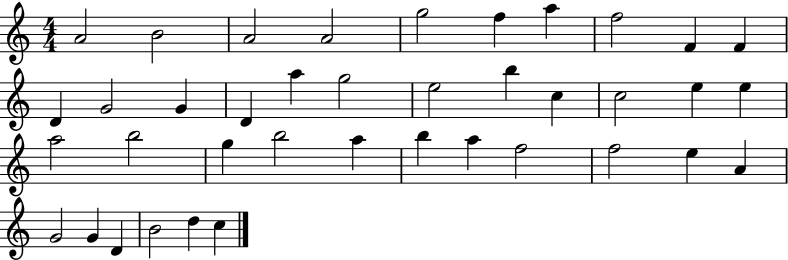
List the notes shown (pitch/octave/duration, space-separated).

A4/h B4/h A4/h A4/h G5/h F5/q A5/q F5/h F4/q F4/q D4/q G4/h G4/q D4/q A5/q G5/h E5/h B5/q C5/q C5/h E5/q E5/q A5/h B5/h G5/q B5/h A5/q B5/q A5/q F5/h F5/h E5/q A4/q G4/h G4/q D4/q B4/h D5/q C5/q